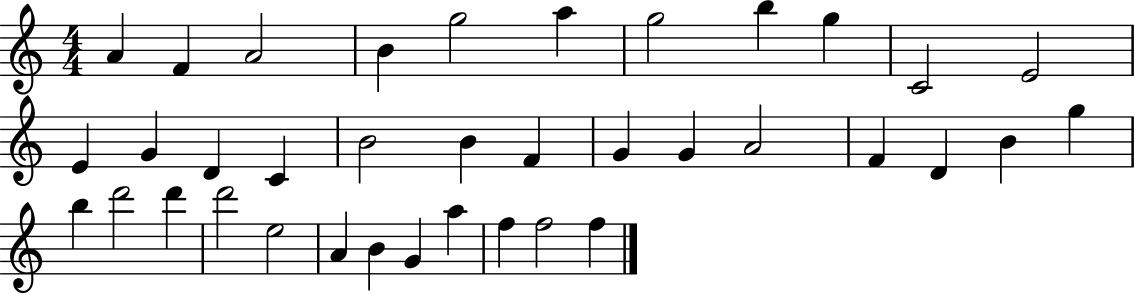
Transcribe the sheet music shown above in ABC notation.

X:1
T:
M:4/4
L:1/8
K:C
A2 F2 A4 | B2 g4 a2 | g4 b2 g2 | C4 E4 |
E2 G2 D2 C2 | B4 B2 F2 | G2 G2 A4 | F2 D2 B2 g2 |
b2 d'4 d'2 | d'4 e4 | A2 B2 G2 a2 | f2 f4 f2 |]